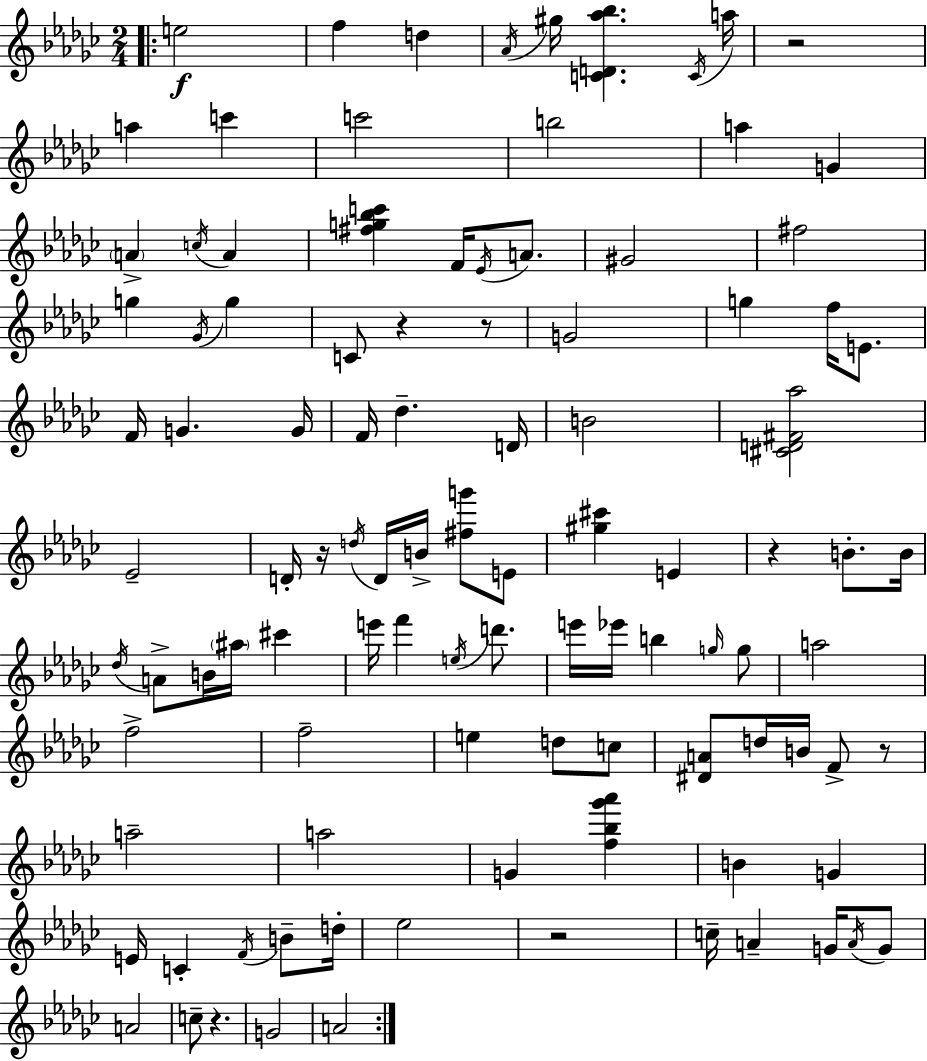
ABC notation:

X:1
T:
M:2/4
L:1/8
K:Ebm
|: !f!=e4 | f2 =d2 | {/A/2} ^g/2 [=C=Dab]3 {/=C/2} =a/2 | z4 |
=a2 =c'2 | =c'4 | =b4 | =a2 =G2 |
!accent!=A2 {/=c/2} =A2 | [^f=gb=c']2 =F/2 {/E/2} =A3/2 | ^G4 | ^f4 |
=g2 {/_G/2} =g2 | =C z2 z | =G4 | =g2 f/2 =E3/2 |
F/2 =G3 =G/2 | F/2 !tenuto!d3 =D/2 | =B4 | [^C=D^Fa]4 |
!tenuto!E4 | .=D/2 z/2 {/=d/2} =D/2 !accent!=B/2 [^f=g'] =E | [^g^c']2 =E2 | z2 .=B3/2 =B/2 |
{/d/2} !accent!=A =B/2 ^a/2 ^c'2 | =e'/2 f'2 {/=e/2} =d'3/2 | =e'/2 _e'/2 =b2 {=g/2} =g | =a4 |
!accent!f4 | !tenuto!f4 | =e2 =d =c | [^D=A] =d/2 =B/2 !accent!F z |
!tenuto!=a4 | =a4 | =G2 [fb_g'a']2 | =B2 =G2 |
=E/2 .=C2 {/F/2} !tenuto!=B .=d/2 | e4 | z4 | !tenuto!=c/2 !tenuto!=A2 =G/2 {/=A/2} =G |
=A4 | !tenuto!=c z3 | =G4 | =A4 :|